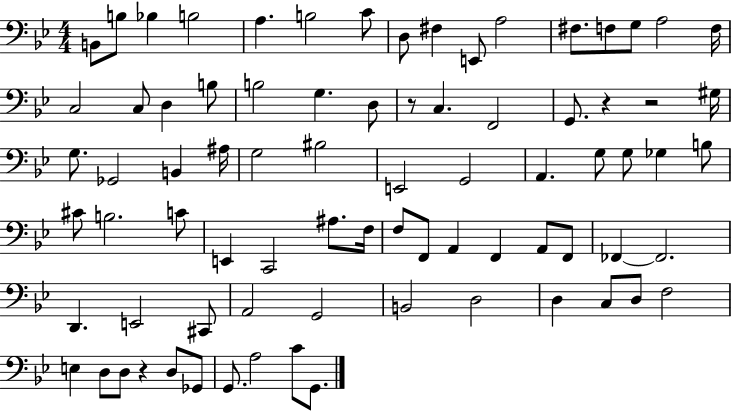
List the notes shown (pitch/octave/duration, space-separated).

B2/e B3/e Bb3/q B3/h A3/q. B3/h C4/e D3/e F#3/q E2/e A3/h F#3/e. F3/e G3/e A3/h F3/s C3/h C3/e D3/q B3/e B3/h G3/q. D3/e R/e C3/q. F2/h G2/e. R/q R/h G#3/s G3/e. Gb2/h B2/q A#3/s G3/h B#3/h E2/h G2/h A2/q. G3/e G3/e Gb3/q B3/e C#4/e B3/h. C4/e E2/q C2/h A#3/e. F3/s F3/e F2/e A2/q F2/q A2/e F2/e Fb2/q Fb2/h. D2/q. E2/h C#2/e A2/h G2/h B2/h D3/h D3/q C3/e D3/e F3/h E3/q D3/e D3/e R/q D3/e Gb2/e G2/e. A3/h C4/e G2/e.